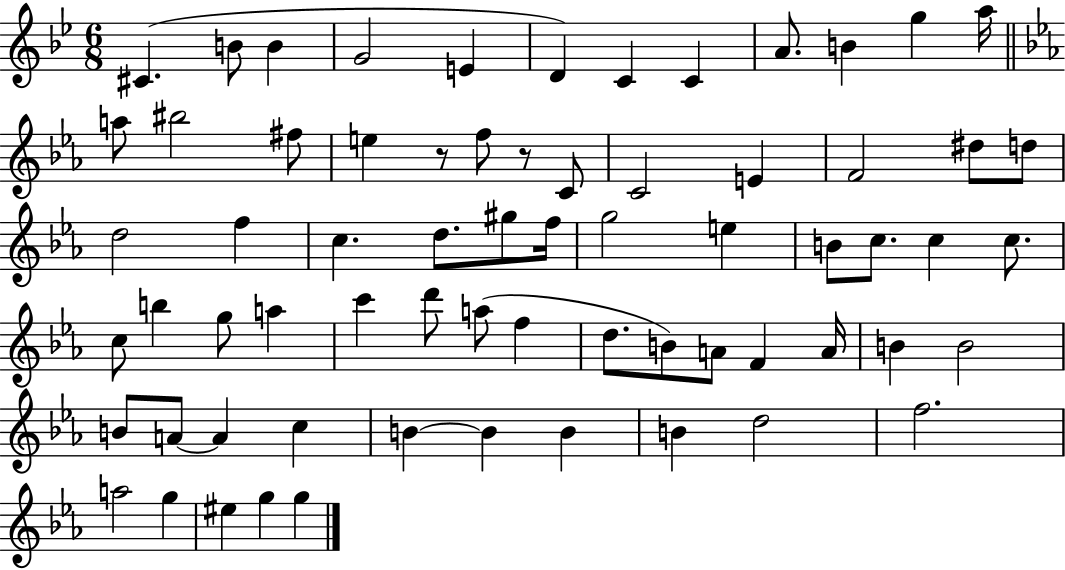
{
  \clef treble
  \numericTimeSignature
  \time 6/8
  \key bes \major
  cis'4.( b'8 b'4 | g'2 e'4 | d'4) c'4 c'4 | a'8. b'4 g''4 a''16 | \break \bar "||" \break \key c \minor a''8 bis''2 fis''8 | e''4 r8 f''8 r8 c'8 | c'2 e'4 | f'2 dis''8 d''8 | \break d''2 f''4 | c''4. d''8. gis''8 f''16 | g''2 e''4 | b'8 c''8. c''4 c''8. | \break c''8 b''4 g''8 a''4 | c'''4 d'''8 a''8( f''4 | d''8. b'8) a'8 f'4 a'16 | b'4 b'2 | \break b'8 a'8~ a'4 c''4 | b'4~ b'4 b'4 | b'4 d''2 | f''2. | \break a''2 g''4 | eis''4 g''4 g''4 | \bar "|."
}